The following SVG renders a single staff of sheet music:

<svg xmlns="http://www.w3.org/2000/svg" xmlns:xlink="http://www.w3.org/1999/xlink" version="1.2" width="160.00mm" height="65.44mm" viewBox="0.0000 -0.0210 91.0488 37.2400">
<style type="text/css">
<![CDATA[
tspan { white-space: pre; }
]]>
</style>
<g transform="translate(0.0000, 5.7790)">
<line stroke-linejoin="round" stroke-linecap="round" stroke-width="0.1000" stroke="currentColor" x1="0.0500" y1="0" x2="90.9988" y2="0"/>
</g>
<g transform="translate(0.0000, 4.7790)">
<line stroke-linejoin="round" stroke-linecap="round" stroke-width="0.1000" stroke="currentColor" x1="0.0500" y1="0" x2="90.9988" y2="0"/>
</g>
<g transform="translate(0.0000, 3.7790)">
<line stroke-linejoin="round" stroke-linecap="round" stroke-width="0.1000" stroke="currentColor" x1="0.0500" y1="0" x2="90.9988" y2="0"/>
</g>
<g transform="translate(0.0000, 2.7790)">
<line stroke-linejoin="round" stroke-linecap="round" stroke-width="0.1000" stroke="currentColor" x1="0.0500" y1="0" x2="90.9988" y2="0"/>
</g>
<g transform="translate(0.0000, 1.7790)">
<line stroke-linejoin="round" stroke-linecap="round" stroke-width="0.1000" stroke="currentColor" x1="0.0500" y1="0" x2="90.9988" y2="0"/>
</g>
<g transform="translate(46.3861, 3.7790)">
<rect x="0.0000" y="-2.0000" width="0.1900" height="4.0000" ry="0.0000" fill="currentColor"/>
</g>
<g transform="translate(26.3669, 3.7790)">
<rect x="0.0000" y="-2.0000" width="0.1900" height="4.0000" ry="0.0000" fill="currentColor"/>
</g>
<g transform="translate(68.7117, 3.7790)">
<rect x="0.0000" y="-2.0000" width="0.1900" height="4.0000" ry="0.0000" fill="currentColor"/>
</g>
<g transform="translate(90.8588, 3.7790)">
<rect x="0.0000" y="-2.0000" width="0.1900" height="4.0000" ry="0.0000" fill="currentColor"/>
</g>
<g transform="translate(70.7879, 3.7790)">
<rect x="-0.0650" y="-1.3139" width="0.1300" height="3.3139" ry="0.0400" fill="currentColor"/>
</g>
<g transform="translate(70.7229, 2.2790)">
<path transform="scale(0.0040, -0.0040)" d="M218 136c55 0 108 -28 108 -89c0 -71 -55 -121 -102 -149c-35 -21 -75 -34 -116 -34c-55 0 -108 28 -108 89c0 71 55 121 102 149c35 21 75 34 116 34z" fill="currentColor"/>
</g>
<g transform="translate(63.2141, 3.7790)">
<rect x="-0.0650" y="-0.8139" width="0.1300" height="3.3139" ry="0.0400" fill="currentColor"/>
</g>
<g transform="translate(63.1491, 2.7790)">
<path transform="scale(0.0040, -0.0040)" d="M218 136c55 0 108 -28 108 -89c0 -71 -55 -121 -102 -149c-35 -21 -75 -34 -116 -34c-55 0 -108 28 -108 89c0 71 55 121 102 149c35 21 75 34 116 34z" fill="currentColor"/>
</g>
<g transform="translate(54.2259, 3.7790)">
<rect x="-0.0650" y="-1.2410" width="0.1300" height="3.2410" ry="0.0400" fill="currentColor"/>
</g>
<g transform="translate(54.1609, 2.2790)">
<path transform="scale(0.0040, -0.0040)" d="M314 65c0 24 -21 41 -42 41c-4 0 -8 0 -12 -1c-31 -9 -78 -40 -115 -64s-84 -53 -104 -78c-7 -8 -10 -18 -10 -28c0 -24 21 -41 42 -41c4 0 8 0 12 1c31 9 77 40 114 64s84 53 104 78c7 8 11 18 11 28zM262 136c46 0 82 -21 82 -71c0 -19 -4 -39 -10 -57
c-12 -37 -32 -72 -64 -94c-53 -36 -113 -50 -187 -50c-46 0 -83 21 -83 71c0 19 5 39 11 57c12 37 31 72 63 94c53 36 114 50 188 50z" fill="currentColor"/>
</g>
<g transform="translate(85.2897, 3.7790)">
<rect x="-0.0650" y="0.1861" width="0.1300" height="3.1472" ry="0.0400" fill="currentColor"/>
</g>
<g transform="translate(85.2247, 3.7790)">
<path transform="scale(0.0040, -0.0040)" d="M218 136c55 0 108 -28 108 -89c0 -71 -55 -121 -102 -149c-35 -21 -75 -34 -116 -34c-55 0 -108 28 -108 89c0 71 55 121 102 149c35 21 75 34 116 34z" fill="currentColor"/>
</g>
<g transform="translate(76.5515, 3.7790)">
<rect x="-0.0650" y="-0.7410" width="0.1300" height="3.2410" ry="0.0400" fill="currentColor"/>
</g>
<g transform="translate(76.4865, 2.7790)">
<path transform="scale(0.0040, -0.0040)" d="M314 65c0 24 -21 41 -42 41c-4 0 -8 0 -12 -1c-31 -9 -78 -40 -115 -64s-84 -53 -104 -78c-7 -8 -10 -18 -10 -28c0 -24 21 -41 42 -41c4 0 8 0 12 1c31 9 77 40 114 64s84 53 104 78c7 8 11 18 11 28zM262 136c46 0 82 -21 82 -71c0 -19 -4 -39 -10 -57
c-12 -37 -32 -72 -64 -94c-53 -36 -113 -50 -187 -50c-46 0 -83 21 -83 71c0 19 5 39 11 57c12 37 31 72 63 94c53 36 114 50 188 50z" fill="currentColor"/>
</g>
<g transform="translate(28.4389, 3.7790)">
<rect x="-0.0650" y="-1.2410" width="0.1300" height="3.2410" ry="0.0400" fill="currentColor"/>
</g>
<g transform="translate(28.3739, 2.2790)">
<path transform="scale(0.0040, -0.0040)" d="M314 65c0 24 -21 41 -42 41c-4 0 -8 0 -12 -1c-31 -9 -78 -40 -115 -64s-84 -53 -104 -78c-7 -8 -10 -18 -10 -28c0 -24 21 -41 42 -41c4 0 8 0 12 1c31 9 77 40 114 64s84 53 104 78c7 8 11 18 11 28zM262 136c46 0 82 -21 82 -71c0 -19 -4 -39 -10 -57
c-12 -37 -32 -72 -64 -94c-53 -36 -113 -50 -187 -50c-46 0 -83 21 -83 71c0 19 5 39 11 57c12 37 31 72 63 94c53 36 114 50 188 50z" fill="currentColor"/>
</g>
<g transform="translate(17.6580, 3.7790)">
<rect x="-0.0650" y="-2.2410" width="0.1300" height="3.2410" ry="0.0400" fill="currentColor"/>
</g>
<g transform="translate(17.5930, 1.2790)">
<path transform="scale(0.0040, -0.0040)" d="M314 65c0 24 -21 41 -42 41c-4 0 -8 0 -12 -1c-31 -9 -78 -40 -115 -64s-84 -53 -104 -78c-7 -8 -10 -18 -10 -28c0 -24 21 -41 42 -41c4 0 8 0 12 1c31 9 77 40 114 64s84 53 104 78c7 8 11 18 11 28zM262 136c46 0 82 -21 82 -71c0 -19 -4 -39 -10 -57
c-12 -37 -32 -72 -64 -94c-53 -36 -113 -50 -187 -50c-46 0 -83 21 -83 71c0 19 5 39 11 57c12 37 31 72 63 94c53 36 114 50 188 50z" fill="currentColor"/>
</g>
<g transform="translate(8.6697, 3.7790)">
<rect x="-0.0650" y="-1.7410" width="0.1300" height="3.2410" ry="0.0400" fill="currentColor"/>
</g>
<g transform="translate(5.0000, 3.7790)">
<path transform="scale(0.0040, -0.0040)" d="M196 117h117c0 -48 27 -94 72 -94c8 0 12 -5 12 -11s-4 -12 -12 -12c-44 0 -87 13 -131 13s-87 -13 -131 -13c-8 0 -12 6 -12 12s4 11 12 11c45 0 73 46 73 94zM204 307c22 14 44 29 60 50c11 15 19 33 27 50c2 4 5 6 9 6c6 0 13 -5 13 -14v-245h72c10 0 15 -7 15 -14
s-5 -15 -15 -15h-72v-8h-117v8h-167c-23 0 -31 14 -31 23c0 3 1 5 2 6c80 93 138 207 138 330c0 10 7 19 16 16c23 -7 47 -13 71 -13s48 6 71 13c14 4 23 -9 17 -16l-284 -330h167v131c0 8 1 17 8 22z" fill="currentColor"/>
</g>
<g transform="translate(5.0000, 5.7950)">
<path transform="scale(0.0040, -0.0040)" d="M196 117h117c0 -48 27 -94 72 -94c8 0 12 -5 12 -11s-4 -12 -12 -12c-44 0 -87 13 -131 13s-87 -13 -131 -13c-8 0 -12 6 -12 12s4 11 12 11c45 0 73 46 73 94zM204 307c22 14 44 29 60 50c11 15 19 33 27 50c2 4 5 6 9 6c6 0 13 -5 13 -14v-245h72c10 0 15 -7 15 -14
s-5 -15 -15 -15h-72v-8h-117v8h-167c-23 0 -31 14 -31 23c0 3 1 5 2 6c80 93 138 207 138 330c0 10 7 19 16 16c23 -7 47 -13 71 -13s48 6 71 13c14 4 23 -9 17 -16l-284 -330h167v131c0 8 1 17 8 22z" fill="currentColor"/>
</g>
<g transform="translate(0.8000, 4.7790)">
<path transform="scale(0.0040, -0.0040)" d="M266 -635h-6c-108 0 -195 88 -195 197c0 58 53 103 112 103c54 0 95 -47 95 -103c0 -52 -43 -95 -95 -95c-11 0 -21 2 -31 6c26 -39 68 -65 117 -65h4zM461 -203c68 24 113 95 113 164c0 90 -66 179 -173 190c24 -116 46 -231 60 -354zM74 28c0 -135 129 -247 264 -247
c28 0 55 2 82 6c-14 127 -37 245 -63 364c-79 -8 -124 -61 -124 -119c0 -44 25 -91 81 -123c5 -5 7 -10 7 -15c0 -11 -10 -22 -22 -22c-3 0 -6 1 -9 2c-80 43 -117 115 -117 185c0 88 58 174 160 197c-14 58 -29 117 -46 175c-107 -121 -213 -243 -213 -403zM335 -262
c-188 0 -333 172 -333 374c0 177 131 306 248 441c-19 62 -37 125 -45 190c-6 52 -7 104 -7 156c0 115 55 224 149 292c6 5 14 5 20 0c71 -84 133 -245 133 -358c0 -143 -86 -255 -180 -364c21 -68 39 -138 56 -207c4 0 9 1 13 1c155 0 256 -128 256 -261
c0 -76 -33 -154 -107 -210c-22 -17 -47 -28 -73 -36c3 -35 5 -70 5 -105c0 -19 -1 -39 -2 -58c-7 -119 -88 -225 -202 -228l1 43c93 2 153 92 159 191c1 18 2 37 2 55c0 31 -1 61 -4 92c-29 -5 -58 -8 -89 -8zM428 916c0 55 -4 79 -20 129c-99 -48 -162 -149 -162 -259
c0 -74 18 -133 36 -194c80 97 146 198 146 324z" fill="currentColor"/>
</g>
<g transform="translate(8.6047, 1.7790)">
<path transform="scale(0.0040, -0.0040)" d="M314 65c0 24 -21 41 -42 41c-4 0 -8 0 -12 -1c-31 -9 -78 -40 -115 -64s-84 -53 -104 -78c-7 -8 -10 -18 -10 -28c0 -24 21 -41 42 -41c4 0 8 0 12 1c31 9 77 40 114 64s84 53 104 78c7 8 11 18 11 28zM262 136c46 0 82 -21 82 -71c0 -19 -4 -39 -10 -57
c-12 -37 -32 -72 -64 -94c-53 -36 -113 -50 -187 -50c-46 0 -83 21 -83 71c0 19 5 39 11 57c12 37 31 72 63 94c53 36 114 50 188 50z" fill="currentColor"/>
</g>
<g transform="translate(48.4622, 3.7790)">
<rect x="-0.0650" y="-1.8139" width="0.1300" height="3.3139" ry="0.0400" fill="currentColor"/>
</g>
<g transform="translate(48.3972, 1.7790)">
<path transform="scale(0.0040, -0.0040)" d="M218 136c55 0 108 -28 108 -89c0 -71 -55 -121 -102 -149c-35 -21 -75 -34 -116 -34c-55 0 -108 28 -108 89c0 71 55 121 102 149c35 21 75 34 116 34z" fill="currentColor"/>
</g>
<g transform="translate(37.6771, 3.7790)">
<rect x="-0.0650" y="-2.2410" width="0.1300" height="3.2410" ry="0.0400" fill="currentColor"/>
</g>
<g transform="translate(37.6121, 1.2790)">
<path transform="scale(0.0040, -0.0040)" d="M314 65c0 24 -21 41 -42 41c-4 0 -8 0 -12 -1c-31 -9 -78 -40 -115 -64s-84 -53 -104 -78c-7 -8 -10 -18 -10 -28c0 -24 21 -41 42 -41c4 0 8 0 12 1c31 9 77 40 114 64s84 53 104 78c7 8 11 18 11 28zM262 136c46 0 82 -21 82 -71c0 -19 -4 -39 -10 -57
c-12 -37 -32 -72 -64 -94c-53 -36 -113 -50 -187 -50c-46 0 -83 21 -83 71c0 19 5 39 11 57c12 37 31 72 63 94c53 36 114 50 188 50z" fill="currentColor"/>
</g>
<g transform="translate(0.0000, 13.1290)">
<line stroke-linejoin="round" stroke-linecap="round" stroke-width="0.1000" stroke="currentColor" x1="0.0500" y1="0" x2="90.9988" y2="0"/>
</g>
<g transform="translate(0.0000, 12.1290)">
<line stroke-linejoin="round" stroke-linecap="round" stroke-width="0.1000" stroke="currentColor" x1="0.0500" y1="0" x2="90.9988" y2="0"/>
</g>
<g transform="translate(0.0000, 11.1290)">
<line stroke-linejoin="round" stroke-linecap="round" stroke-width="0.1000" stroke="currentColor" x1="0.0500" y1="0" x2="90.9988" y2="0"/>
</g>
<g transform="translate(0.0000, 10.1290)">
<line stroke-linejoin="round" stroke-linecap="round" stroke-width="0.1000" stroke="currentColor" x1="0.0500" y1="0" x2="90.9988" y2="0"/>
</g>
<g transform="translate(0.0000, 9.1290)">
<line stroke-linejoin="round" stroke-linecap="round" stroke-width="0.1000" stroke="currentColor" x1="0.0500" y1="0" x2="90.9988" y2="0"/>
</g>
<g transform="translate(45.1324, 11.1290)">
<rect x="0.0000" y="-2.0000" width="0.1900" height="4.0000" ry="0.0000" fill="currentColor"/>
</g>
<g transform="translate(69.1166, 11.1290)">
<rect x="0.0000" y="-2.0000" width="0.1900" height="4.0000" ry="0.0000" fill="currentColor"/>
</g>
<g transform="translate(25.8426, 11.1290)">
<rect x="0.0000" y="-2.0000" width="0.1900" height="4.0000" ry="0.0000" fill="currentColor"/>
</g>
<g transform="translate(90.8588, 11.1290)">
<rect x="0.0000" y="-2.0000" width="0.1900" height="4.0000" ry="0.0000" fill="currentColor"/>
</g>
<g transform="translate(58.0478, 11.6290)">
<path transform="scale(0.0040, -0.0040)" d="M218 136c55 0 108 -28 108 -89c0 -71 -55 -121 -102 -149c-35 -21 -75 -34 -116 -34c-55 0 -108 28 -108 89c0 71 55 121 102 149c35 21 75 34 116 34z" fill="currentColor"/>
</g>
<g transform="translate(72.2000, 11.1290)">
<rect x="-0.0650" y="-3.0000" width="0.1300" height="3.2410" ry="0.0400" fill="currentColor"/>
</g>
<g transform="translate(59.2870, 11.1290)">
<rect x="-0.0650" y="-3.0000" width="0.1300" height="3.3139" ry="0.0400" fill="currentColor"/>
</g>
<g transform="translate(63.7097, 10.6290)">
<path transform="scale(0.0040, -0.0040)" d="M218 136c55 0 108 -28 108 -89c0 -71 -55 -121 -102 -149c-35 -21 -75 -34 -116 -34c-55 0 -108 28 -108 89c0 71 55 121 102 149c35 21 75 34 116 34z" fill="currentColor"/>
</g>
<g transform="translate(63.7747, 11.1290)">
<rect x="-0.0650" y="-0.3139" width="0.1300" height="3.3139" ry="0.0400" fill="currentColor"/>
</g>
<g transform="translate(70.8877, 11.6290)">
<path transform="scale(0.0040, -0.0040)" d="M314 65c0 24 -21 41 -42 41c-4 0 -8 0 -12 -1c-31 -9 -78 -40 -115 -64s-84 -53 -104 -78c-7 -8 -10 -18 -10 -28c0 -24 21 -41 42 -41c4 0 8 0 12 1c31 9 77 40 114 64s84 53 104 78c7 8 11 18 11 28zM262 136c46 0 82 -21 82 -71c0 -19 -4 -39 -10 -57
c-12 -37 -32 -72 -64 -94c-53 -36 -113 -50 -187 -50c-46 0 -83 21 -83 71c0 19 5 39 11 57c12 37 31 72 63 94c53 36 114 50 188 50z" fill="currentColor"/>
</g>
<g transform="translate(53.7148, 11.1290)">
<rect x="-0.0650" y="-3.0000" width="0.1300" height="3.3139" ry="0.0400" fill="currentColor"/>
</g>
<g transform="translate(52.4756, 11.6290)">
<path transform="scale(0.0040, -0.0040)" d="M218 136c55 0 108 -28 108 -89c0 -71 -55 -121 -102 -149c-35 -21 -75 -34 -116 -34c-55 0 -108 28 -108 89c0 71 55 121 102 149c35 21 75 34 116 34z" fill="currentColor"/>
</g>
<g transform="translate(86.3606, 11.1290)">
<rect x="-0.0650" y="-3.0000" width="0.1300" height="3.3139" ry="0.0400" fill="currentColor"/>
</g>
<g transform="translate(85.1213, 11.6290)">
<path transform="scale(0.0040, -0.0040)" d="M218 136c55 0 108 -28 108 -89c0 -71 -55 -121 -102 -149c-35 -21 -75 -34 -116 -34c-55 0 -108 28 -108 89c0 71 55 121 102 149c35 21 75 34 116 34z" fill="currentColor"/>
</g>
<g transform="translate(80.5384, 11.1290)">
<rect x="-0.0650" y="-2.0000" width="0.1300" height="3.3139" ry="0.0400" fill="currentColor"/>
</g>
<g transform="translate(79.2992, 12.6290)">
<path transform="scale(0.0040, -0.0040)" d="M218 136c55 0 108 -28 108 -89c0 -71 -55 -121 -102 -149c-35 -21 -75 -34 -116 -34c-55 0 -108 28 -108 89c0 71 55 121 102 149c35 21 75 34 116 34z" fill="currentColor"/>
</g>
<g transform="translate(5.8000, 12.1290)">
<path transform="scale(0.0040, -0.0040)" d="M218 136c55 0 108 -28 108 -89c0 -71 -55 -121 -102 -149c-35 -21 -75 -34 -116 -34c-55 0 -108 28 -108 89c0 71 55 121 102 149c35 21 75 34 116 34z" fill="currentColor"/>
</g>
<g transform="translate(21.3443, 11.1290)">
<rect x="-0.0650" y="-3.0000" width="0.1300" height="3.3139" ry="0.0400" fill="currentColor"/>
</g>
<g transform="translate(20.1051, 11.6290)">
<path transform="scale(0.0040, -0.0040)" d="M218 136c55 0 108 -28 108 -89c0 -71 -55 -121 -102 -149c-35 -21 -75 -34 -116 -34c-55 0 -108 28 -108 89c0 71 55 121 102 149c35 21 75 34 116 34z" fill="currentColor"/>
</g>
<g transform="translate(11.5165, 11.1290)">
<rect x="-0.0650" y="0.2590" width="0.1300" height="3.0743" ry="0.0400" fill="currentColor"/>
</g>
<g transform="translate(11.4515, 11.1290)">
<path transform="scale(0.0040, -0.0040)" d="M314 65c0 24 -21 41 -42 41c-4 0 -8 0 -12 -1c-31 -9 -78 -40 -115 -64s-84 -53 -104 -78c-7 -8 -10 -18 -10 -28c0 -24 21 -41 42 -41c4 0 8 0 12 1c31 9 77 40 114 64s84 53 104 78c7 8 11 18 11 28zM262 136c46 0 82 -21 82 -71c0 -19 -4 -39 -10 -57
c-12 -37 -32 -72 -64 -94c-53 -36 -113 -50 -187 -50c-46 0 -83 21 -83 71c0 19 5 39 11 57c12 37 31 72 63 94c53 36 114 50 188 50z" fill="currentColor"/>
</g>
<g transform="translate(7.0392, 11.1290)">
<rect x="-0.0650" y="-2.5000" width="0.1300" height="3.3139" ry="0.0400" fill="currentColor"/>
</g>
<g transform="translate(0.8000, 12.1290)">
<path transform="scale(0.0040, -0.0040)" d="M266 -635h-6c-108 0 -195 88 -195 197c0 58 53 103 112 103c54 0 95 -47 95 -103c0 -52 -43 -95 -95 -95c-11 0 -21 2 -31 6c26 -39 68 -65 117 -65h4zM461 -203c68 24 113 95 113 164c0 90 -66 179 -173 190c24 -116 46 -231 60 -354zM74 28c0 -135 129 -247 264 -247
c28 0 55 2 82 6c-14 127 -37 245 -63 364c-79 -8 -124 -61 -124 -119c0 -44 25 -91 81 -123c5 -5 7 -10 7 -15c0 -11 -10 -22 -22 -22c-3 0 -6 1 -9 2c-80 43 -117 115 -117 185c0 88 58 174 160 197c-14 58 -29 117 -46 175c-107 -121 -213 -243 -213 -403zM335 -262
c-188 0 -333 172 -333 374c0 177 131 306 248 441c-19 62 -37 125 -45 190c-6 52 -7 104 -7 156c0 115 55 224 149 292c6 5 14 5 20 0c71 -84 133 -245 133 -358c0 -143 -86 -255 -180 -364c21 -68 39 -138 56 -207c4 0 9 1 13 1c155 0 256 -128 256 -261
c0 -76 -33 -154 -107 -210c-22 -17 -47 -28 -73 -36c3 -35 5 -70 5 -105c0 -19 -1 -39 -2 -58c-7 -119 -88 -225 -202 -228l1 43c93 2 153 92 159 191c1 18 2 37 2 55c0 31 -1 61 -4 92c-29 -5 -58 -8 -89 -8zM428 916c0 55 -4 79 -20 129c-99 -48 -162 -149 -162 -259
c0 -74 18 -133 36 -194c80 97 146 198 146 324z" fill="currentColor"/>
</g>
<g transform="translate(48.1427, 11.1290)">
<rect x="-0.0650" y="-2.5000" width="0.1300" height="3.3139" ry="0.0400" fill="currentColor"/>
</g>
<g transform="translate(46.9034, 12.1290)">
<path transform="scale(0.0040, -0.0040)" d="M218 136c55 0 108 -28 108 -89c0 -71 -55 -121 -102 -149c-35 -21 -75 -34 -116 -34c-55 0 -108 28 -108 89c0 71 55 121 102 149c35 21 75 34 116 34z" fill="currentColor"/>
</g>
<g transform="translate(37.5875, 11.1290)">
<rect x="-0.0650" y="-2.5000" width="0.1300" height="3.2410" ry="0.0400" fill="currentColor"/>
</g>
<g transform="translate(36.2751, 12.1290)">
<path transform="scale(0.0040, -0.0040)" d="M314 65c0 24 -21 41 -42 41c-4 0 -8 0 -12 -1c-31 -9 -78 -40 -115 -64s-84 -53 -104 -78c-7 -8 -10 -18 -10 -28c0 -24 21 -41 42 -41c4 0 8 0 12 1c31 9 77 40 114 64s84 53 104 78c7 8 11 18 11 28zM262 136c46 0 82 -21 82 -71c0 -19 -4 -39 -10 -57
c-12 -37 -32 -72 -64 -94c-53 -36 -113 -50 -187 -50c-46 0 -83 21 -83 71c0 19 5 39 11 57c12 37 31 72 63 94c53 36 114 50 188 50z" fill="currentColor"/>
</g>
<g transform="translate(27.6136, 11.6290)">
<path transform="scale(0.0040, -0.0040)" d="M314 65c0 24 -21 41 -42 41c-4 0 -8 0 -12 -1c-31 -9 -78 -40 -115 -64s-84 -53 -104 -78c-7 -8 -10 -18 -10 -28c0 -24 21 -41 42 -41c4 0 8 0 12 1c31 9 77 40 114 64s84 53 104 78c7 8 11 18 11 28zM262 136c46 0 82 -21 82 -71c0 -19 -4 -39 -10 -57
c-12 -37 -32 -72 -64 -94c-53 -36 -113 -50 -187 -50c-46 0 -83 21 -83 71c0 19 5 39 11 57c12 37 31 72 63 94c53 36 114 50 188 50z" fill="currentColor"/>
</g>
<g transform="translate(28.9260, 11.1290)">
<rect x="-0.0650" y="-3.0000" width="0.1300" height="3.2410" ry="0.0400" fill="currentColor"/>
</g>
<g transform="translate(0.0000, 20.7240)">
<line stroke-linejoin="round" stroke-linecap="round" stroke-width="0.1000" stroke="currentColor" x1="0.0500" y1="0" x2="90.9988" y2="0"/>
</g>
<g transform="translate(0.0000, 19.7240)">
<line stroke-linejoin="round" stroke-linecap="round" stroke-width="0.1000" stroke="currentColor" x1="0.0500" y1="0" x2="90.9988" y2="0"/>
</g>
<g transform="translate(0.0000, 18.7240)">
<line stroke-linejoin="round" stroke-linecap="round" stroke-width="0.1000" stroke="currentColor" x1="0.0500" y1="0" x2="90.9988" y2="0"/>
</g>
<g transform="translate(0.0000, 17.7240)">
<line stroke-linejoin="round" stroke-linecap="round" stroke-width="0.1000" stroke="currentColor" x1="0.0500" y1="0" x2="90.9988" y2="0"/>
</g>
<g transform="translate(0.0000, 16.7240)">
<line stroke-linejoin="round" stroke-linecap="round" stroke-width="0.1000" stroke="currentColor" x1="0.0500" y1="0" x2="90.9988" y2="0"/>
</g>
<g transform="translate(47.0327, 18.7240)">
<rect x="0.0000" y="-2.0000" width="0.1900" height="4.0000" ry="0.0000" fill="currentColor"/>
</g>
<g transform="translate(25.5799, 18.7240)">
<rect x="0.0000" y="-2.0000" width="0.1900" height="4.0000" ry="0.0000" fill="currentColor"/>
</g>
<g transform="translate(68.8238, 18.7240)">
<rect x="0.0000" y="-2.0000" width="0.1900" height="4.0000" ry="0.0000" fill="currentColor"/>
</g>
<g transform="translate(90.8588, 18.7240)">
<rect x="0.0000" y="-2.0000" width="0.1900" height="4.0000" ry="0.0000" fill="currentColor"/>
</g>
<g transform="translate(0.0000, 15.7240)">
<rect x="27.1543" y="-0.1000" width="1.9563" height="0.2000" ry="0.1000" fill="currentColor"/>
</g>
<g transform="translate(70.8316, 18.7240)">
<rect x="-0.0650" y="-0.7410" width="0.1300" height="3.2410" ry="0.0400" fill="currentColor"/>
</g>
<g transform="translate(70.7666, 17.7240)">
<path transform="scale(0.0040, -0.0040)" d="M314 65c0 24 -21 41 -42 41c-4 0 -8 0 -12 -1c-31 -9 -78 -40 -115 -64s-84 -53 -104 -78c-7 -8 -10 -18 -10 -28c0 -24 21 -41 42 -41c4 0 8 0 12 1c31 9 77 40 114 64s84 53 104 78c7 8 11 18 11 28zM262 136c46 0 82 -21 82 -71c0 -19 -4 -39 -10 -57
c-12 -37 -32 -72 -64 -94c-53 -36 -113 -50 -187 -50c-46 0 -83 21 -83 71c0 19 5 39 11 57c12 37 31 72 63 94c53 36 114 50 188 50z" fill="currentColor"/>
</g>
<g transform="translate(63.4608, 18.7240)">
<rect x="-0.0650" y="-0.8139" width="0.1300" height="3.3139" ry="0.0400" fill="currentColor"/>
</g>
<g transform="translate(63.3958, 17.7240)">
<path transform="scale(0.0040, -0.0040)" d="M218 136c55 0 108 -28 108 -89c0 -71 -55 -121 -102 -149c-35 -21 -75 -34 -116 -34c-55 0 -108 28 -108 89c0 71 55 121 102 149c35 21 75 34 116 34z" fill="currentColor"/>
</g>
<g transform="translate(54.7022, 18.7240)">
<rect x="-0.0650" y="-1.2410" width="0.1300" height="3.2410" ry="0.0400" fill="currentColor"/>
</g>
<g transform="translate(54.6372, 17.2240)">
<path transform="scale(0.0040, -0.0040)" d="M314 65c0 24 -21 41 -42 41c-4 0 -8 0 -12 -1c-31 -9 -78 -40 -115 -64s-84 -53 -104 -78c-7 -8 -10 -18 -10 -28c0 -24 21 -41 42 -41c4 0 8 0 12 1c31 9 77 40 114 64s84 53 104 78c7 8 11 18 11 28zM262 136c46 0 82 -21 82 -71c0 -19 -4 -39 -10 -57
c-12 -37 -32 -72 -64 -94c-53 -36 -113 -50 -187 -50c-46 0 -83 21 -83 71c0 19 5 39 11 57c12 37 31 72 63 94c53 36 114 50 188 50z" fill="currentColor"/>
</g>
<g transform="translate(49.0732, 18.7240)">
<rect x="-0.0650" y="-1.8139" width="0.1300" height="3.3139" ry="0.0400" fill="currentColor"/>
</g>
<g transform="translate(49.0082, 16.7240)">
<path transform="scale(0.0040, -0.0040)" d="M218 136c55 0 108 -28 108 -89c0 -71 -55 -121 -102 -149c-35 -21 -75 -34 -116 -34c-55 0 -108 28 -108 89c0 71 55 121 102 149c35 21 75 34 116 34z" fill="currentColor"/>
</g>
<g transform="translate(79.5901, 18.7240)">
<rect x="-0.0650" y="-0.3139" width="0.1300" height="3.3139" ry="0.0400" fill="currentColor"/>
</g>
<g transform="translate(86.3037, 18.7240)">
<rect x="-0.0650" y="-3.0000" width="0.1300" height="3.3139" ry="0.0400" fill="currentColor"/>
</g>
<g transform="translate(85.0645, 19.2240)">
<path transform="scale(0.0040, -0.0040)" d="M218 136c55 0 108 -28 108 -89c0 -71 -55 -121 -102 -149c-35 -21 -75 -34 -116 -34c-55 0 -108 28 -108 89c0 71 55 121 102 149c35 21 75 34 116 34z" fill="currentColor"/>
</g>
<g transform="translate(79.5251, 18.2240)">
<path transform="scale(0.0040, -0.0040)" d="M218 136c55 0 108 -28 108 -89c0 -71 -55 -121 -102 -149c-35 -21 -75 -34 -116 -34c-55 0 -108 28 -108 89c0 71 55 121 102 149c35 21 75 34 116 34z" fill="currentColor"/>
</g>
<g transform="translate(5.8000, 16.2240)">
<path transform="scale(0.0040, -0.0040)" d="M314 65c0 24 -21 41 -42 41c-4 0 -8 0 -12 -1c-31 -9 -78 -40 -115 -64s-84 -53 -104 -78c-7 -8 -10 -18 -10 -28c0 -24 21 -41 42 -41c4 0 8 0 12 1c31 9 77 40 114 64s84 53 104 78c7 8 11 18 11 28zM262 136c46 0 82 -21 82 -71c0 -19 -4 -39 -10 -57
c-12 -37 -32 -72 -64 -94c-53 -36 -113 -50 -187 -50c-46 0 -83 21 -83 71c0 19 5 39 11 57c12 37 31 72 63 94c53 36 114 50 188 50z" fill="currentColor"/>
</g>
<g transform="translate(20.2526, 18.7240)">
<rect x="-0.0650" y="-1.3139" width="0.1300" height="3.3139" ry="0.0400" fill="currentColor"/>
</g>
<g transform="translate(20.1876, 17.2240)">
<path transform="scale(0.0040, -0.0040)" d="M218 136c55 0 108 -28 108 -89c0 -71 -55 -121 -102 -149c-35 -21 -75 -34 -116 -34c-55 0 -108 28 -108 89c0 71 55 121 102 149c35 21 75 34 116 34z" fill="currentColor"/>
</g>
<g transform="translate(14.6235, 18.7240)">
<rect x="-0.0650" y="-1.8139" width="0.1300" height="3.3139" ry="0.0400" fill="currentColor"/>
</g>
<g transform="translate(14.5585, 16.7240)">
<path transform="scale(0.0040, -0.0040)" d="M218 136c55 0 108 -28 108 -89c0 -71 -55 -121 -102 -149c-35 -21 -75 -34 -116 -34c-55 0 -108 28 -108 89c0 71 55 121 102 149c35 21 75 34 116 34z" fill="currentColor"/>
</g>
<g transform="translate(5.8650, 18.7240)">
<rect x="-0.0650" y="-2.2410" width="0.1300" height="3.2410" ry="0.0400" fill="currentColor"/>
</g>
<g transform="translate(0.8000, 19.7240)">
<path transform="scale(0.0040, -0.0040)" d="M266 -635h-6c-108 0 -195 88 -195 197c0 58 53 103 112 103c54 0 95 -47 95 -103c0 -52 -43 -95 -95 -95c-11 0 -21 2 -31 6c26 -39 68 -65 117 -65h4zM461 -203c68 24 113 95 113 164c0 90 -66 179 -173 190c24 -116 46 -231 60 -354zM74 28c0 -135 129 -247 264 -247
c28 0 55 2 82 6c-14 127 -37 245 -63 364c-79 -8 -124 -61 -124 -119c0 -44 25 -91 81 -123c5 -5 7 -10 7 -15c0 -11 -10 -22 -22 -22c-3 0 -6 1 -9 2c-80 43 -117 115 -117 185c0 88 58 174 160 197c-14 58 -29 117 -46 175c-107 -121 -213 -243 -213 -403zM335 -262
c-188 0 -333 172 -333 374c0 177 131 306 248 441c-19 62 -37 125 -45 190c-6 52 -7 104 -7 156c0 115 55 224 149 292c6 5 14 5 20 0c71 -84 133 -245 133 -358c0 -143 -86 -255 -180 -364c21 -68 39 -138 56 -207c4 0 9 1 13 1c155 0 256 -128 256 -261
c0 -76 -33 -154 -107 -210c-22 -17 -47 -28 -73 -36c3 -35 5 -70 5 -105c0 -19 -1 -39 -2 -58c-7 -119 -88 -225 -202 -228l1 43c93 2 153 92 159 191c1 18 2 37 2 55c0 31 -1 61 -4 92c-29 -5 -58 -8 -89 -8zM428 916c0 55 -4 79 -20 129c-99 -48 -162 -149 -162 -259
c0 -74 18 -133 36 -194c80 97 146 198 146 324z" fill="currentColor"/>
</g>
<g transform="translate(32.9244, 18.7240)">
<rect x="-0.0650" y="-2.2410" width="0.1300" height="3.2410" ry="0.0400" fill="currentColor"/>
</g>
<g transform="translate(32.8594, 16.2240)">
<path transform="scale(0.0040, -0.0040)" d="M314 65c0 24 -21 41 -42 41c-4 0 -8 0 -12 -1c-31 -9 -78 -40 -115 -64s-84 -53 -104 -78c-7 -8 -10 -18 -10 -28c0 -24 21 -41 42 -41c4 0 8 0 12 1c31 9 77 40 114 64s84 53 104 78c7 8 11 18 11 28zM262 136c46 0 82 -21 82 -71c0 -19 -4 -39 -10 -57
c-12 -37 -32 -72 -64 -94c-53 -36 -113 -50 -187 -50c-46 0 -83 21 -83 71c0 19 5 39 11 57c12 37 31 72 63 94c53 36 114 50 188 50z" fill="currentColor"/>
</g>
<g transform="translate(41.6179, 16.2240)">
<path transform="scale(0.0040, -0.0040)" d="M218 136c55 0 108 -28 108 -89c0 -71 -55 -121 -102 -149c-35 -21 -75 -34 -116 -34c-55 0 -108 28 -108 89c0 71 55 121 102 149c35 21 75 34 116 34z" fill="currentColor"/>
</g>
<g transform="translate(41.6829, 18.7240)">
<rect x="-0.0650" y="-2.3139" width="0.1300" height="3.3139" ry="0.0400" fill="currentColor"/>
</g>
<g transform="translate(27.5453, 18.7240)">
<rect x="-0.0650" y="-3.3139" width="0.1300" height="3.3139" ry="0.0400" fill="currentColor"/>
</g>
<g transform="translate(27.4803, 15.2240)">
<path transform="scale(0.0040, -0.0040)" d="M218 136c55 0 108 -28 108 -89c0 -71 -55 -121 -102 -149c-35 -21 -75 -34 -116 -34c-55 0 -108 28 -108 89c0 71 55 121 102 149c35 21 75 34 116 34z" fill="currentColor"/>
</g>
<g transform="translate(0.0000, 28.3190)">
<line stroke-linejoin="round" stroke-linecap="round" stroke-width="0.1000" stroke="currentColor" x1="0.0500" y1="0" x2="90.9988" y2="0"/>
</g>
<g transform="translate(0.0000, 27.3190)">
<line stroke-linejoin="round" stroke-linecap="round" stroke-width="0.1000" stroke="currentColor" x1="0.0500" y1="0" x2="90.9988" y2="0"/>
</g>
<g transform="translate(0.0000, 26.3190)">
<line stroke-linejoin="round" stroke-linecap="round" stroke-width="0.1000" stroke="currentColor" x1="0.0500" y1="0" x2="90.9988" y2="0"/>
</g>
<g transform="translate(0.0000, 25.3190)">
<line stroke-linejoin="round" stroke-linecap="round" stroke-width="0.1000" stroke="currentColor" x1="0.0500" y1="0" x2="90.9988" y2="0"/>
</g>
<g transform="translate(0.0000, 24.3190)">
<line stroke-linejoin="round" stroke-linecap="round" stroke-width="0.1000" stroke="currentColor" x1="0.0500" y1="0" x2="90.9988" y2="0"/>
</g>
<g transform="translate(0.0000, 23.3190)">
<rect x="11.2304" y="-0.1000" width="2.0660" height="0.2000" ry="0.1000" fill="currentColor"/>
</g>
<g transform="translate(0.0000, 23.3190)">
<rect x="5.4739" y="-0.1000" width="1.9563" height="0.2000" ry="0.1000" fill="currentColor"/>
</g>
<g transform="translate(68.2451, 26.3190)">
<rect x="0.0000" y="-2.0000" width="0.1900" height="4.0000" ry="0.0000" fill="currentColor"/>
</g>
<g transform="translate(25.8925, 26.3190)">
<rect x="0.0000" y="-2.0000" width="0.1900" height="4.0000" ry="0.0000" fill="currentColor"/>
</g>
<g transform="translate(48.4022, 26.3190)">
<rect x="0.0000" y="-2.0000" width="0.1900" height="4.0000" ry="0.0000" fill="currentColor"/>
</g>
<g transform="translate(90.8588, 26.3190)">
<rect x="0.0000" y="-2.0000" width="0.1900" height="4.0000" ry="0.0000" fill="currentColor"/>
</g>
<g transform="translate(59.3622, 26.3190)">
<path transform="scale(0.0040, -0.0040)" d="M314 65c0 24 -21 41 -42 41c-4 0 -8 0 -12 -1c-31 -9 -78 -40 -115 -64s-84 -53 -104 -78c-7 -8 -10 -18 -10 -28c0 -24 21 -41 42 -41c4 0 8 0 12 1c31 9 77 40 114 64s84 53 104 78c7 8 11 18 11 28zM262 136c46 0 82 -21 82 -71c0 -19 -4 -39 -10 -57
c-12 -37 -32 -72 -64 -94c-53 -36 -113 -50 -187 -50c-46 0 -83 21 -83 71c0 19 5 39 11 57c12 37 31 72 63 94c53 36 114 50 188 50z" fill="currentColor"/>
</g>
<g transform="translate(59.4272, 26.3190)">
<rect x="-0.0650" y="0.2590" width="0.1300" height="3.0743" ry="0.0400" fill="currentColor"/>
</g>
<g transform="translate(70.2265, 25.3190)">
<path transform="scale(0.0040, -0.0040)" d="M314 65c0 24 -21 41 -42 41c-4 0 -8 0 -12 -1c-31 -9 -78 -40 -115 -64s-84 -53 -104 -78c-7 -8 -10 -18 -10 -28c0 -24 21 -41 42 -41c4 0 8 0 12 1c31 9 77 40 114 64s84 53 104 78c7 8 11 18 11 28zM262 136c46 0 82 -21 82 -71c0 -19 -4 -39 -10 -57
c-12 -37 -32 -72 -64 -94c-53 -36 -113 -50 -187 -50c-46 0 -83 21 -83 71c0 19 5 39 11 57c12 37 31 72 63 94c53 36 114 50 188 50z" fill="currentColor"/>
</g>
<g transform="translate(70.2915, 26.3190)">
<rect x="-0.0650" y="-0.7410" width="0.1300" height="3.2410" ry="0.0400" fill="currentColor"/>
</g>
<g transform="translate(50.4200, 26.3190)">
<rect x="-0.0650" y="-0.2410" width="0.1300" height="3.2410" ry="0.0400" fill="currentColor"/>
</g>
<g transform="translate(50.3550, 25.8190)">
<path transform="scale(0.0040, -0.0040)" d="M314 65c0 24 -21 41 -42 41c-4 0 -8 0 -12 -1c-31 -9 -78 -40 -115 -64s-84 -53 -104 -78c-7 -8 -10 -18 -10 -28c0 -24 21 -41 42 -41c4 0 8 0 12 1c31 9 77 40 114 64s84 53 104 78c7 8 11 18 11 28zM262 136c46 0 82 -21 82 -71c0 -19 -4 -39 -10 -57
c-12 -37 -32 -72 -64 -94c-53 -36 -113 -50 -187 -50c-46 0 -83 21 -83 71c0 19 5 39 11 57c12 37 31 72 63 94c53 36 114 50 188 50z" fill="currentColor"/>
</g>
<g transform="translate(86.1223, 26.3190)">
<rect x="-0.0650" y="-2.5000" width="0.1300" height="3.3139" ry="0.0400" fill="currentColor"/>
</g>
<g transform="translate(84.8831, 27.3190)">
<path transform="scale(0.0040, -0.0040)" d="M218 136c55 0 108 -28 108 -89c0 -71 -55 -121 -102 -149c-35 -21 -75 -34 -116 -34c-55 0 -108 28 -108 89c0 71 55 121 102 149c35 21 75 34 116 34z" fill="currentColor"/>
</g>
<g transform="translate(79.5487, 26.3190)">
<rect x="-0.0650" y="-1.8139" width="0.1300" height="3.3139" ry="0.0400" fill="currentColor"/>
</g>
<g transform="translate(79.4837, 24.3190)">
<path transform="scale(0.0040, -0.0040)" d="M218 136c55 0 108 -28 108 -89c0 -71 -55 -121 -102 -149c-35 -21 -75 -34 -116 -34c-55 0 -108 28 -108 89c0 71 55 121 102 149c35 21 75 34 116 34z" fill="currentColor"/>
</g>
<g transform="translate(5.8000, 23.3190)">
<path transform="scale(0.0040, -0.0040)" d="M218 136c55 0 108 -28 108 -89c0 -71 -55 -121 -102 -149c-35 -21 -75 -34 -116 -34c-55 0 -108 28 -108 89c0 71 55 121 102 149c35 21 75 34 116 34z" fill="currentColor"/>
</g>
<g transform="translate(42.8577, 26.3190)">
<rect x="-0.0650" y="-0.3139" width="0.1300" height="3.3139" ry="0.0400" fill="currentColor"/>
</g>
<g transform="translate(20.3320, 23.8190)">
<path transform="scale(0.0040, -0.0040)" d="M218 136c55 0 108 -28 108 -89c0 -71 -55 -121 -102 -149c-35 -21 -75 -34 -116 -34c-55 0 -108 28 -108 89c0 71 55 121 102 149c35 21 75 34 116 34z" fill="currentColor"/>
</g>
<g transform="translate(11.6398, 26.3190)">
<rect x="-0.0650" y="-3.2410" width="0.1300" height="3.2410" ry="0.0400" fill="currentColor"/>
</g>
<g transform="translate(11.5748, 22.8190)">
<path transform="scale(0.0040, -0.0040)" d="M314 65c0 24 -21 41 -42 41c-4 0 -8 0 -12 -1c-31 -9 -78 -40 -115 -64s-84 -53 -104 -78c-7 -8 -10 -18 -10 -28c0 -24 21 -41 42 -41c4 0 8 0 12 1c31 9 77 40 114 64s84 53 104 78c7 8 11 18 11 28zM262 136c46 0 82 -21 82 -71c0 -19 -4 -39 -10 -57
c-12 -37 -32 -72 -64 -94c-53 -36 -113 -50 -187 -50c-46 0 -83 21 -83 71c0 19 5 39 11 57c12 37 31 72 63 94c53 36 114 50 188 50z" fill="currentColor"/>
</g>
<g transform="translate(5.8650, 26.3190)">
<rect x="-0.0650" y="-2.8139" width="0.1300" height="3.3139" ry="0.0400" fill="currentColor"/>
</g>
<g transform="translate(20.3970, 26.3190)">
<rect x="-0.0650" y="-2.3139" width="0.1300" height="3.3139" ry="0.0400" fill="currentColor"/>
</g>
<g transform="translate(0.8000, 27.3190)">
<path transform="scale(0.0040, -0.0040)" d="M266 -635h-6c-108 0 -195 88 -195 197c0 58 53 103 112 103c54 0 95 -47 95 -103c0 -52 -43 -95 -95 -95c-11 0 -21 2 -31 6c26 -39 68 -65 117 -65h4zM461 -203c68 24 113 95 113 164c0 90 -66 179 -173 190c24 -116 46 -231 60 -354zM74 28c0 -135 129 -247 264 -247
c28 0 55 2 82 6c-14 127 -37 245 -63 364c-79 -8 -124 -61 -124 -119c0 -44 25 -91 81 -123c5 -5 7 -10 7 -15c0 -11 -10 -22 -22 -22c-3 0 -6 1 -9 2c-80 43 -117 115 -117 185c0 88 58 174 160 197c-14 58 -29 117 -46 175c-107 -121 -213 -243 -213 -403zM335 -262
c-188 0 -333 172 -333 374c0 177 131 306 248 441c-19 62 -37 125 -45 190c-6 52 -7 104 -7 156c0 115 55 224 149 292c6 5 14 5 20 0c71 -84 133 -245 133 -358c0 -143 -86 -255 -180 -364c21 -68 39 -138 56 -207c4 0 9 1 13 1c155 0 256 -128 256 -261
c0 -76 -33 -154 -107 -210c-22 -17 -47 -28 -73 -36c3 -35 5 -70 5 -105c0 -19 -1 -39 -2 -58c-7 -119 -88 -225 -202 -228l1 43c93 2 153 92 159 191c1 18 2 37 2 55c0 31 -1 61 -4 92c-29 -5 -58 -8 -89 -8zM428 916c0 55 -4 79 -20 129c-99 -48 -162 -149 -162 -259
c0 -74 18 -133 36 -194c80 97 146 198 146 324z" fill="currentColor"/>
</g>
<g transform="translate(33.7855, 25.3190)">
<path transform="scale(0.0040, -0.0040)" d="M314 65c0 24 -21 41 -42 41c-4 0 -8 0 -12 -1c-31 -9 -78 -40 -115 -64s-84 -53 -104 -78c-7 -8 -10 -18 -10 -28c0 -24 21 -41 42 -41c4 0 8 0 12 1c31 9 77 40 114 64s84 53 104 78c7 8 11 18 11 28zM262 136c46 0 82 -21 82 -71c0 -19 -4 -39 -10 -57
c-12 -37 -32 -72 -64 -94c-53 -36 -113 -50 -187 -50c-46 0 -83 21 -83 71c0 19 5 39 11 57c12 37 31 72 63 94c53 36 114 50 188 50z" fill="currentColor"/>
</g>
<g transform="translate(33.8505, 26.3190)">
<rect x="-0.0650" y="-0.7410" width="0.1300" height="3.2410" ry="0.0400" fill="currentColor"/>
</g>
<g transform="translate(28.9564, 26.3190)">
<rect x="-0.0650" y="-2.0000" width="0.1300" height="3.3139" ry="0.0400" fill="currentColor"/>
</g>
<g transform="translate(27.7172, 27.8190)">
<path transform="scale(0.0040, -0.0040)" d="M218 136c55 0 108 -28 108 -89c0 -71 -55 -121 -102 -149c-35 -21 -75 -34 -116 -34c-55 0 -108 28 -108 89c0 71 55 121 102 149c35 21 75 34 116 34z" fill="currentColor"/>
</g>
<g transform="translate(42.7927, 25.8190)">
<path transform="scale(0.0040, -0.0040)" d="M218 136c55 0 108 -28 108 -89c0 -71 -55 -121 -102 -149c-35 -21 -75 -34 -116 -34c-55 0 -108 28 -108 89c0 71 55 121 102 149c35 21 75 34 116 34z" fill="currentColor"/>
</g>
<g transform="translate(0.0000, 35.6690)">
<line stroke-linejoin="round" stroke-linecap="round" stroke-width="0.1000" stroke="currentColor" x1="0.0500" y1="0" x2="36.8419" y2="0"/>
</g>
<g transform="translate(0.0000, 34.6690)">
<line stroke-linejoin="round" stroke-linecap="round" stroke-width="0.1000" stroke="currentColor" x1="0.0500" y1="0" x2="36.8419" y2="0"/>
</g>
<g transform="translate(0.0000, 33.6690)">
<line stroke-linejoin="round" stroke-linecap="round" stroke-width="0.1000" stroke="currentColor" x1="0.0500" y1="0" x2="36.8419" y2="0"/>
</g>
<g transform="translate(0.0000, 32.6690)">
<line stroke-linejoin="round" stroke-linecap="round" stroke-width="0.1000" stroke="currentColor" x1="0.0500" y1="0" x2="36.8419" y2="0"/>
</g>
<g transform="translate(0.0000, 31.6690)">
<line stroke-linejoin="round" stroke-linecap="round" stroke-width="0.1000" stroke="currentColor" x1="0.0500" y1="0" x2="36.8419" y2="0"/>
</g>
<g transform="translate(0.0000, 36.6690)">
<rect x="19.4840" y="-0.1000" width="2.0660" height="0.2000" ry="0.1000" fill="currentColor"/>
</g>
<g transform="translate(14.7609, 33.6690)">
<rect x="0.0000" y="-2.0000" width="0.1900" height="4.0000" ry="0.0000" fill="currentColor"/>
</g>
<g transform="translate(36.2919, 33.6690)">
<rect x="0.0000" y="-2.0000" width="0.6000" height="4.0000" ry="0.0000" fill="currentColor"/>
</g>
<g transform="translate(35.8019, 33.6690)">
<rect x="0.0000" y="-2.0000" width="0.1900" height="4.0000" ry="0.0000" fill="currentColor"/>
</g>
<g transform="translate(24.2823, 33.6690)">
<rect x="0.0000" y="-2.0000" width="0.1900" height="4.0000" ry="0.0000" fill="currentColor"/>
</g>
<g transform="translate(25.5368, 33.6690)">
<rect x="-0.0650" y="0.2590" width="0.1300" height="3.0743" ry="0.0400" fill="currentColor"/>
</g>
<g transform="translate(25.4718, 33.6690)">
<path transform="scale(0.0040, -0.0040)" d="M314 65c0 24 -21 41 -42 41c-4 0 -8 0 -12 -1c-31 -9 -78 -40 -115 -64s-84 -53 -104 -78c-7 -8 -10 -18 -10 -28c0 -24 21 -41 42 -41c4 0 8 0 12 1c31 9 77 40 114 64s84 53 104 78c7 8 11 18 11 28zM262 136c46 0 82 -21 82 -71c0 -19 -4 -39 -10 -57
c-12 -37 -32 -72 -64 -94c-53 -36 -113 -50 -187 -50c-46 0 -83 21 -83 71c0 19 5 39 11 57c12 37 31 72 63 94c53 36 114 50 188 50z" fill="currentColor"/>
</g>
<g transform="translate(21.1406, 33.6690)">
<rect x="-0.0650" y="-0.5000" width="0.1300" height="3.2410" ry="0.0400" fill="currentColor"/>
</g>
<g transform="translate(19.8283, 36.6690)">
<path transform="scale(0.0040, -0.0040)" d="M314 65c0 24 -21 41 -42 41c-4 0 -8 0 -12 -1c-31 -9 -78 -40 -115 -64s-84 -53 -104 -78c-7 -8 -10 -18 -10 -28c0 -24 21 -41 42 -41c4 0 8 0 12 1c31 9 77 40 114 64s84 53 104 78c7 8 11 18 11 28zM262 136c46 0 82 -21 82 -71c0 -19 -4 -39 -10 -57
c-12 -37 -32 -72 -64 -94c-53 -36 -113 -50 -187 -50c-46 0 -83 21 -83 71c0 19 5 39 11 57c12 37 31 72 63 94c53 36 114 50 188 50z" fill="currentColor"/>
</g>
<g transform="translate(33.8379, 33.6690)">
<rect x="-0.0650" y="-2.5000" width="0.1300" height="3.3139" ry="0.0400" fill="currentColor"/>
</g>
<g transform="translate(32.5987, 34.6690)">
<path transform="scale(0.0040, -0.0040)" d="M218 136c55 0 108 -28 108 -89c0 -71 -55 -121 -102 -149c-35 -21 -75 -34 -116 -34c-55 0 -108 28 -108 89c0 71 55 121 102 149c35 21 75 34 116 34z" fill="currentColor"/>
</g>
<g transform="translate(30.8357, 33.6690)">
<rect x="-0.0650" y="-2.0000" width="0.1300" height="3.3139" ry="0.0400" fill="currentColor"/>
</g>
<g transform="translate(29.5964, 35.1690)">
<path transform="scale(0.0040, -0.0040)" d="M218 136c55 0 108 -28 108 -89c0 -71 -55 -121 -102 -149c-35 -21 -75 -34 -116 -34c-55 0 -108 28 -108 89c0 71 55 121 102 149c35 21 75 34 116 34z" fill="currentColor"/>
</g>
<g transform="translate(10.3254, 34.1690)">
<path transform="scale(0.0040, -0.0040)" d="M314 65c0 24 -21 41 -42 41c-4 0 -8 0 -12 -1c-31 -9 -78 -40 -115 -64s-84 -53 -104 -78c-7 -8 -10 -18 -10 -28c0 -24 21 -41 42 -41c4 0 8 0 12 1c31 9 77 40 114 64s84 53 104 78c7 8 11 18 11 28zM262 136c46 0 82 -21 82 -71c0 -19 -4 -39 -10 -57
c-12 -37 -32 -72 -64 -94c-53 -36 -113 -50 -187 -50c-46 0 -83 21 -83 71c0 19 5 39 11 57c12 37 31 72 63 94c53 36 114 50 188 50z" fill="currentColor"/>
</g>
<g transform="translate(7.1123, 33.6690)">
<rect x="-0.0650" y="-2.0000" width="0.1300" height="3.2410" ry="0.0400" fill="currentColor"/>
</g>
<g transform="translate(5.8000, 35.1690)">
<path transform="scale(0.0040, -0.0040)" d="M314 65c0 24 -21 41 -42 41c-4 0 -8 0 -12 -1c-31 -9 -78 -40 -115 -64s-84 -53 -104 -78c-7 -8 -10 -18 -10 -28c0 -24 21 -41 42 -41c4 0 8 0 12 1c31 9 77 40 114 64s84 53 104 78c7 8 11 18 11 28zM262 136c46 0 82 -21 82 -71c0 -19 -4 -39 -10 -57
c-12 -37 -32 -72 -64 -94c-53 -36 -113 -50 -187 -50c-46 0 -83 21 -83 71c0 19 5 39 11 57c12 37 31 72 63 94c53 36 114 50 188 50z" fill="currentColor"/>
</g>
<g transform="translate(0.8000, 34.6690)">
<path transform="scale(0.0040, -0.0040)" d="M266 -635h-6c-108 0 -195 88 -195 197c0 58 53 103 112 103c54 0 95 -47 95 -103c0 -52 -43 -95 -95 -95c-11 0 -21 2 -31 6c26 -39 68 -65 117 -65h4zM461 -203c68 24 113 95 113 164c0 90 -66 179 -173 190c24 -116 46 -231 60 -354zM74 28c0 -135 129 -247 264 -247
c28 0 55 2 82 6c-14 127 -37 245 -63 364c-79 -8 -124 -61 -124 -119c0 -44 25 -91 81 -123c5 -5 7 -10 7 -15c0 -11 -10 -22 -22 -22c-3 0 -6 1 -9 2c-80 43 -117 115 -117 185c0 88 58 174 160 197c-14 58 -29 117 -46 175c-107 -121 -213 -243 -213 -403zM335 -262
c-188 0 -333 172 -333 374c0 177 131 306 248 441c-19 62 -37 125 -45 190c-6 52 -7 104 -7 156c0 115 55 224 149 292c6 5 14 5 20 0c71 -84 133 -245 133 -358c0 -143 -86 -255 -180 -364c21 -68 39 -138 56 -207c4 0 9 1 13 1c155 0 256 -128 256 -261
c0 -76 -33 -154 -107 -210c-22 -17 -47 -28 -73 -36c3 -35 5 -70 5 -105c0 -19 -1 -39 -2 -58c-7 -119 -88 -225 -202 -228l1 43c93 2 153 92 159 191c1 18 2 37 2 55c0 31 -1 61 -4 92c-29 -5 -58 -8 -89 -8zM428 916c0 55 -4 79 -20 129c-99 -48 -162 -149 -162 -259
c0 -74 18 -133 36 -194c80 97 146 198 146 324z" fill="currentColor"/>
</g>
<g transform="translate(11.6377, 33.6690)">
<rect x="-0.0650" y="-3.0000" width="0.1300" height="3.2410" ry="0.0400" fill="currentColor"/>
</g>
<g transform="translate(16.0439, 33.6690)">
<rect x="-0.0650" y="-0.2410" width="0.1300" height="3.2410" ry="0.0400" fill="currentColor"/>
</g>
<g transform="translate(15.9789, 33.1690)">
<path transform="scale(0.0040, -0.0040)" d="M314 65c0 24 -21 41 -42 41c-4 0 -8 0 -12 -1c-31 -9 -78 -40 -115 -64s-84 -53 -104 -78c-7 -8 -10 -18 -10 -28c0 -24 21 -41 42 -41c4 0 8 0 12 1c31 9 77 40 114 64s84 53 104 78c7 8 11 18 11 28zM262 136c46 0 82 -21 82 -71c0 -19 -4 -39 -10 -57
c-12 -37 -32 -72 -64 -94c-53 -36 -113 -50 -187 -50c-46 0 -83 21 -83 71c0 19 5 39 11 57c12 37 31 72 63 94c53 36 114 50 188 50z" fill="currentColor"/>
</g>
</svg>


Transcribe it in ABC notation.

X:1
T:
M:4/4
L:1/8
K:C
f4 g4 | e4 g4 | f2 e4 d2 | e2 d4 B2 |
G2 B4 A2 | A4 G4 | G2 A2 A2 c2 | A4 F2 A2 |
g4 f2 e2 | b2 g4 g2 | f2 e4 d2 | d4 c2 A2 |
a2 b4 g2 | F2 d4 c2 | c4 B4 | d4 f2 G2 |
F4 A4 | c4 C4 | B4 F2 G2 |]